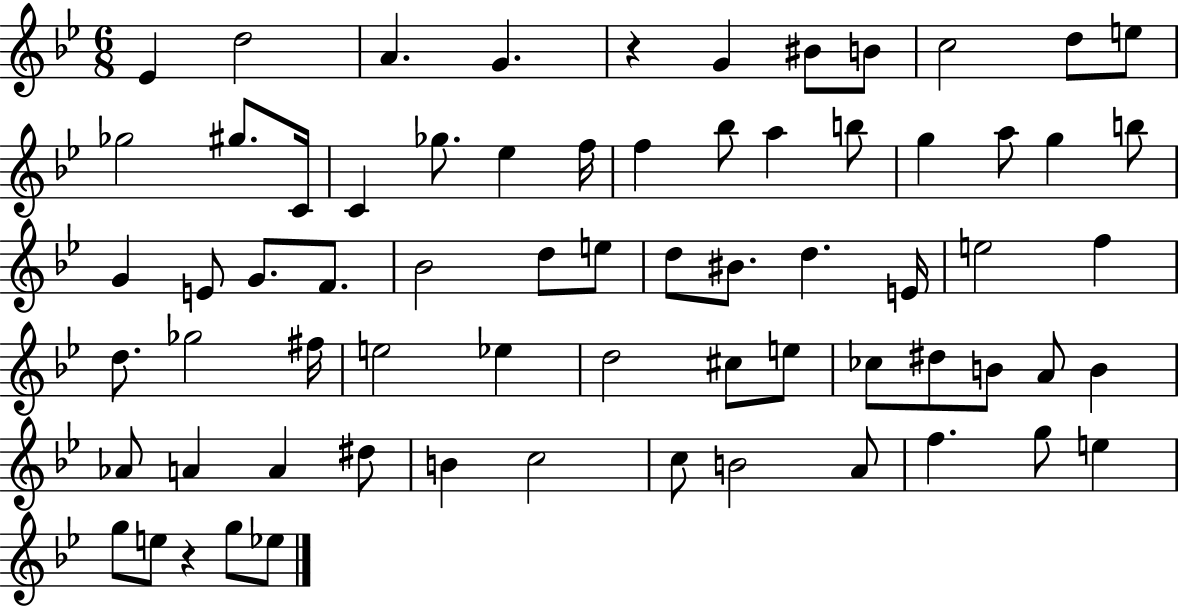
{
  \clef treble
  \numericTimeSignature
  \time 6/8
  \key bes \major
  ees'4 d''2 | a'4. g'4. | r4 g'4 bis'8 b'8 | c''2 d''8 e''8 | \break ges''2 gis''8. c'16 | c'4 ges''8. ees''4 f''16 | f''4 bes''8 a''4 b''8 | g''4 a''8 g''4 b''8 | \break g'4 e'8 g'8. f'8. | bes'2 d''8 e''8 | d''8 bis'8. d''4. e'16 | e''2 f''4 | \break d''8. ges''2 fis''16 | e''2 ees''4 | d''2 cis''8 e''8 | ces''8 dis''8 b'8 a'8 b'4 | \break aes'8 a'4 a'4 dis''8 | b'4 c''2 | c''8 b'2 a'8 | f''4. g''8 e''4 | \break g''8 e''8 r4 g''8 ees''8 | \bar "|."
}